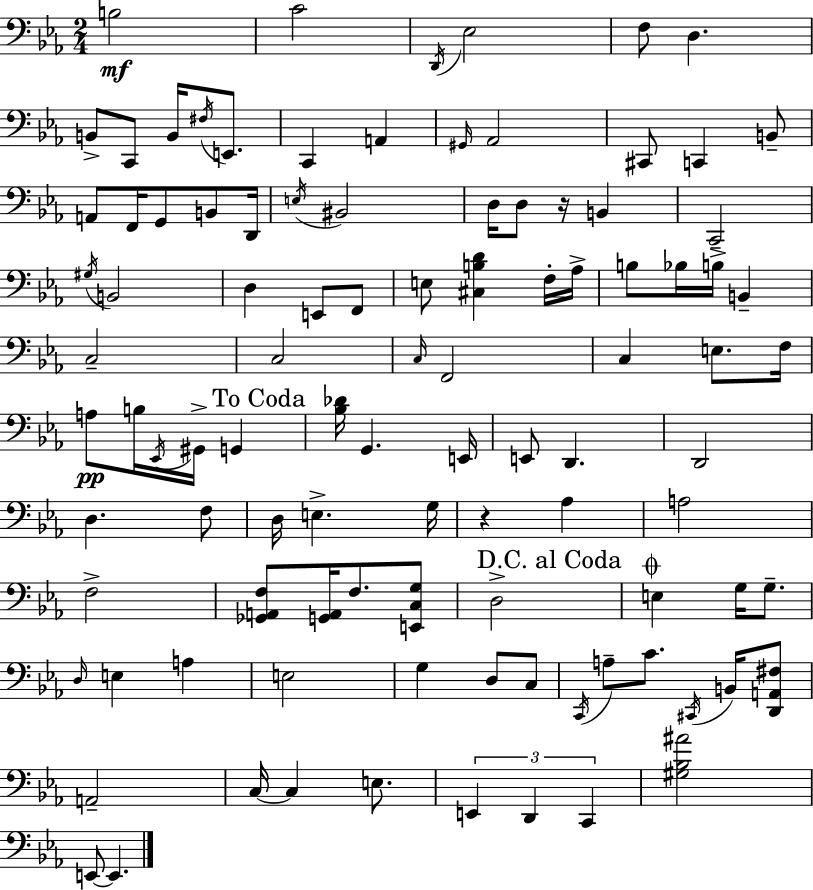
X:1
T:
M:2/4
L:1/8
K:Cm clef=bass
!mf!=B,4 | C4 | {/D,,/2} E,4 | F, D,3 |
!accent!=B,, C,, =B,,/2 {/^F,/2} =E,,3/2 | C,,2 =A,,2 | {^G,,/2} A,,4 | ^C,, =C,,2 !tenuto!=B,, |
=A,, F,,/2 G,, =B,, D,,/2 | {/=E,/2} ^B,,4 | D,/2 D, z/2 =B,,2 | !tenuto!C,,4 |
{/^G,/2} =B,,4 | D,2 =E,, F,, | =E, [^C,=B,D]2 .F,/2 !accent!A,/2 | =B, _B,/2 !accent!=B,/2 !tenuto!=B,,2 |
!tenuto!C,4 | C,4 | {C,/2} F,,4 | C,2 =E,3/2 F,/2 |
!pp!=A, =B,/2 {/E,,/2} !accent!^G,,/2 =G,,2 "^To Coda"| [B,_D]/2 G,,3 =E,,/2 | =E,, D,,3 | D,,4 |
D,3 F, | D,/2 !accent!=E,3 G,/2 | z2 A,2 | =A,4 |
!accent!F,4 | [_G,,=A,,F,] [=G,,=A,,]/2 F,3/2 [=E,,C,=G,] | !accent!D,4 "^D.C. al Coda"| !coda!=E,2 G,/2 !tenuto!G,3/2 |
{D,/2} =E,2 =A,2 | =E,4 | G,2 D, C, | {/C,,/2} !tenuto!=A, C3/2 {/^C,,/2} =B,,/2 [D,,=A,,^F,] |
!tenuto!=A,,4 | C,/2- C,2 =E,3/2 | (3=E,,2 D,,2 C,,2 | [^G,B,^A]4 |
=E,,- =E,,3 |]